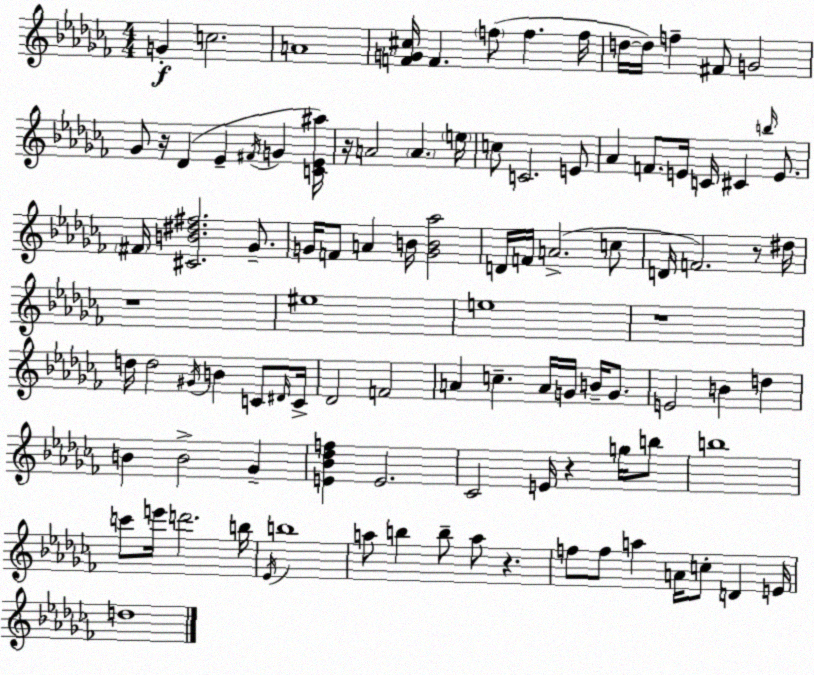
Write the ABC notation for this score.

X:1
T:
M:4/4
L:1/8
K:Abm
!f!.=G2 =c6 | =A8 | [=F=G^c]/2 =F3 (=f =f3 =f/2 | =d/2- =d/2) !tenuto!=f2 ^F =G4 |
G z/2 (D2 !tenuto!E2 {/^F/2} =G2 [=CE^a]/2) | z/2 =A4 =A3 =e/2 | =c =C6 =E | A2 =F3/2 =E/2 =C/2 ^C2 {=b/2} =E3/2 |
^F/2 [^C=B^d^f]6 !tenuto!G3/2 | =G/2 =F =A2 =B/2 [=G=B_a]4 | =D/2 =F/2 (!accent!=A6 =c | =D/2 =F6) z ^d/2 |
z8 | ^e8 | =e8 | z8 |
=d/2 =d4 {/^G/2} =B2 =C {^D/2} !accent!=C/2 | D4 =F4 | =A2 !tenuto!=c3 =A/2 =G/2 !tenuto!=B/2 =G3/2 | =E4 =B2 =d2 |
=B2 !accent!=B4 !tenuto!G2 | [=EBd=f]2 =E6 | C4 =E/2 z2 =g/2 =b | =b8 |
=c' =e'/2 =d'6 =b/2 | {/E/2} =b8 | =a =b2 !tenuto!=b =a z3 | =f =f =a2 =A/2 .=c =D2 =E/2 |
=d8 |]